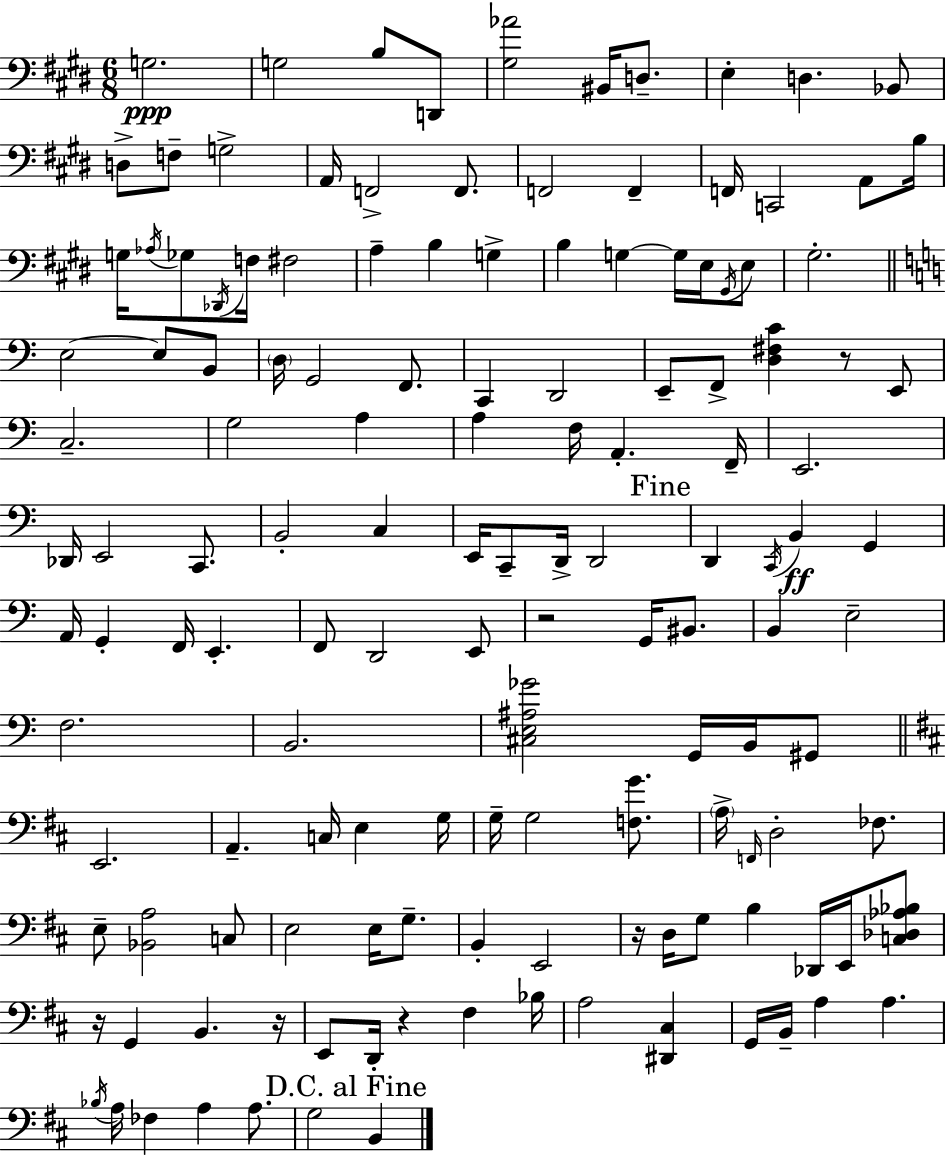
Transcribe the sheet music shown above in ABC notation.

X:1
T:
M:6/8
L:1/8
K:E clef=bass
!ppp!=G,6 | =G,4 B, =D,, | [G,_A]4 ^B,,/2 !tenuto!=D,3/2 | .E,2 =D,3 _B,, |
!accent!=D, !tenuto!=F, !accent!=G,4 | A,,/2 !accent!=F,,4 =F,,3/2 | =F,,4 !tenuto!=F,,2 | =F,,/2 =C,,4 A,, B,/2 |
=G,/2 {/_A,/2} _G, {/_D,,/2} =F,/2 ^F,4 | !tenuto!A,2 B,2 !accent!=G,2 | B,2 =G,2- =G,/2 E,/2 {/^G,,/2} E, | .G,6 ||
K:C clef=bass
E,4- E, B,, | D,/2 G,,4 F,,3/2 | C,,2 D,,4 | !tenuto!E,, !accent!F,, [D,^F,C]2 z E,, |
!tenuto!C,6 | G,4 A,2 | A,2 F,/2 .A,,3 !tenuto!F,,/2 | E,,6 |
_D,,/2 E,,4 C,,3/2 | .B,,4 C,2 | E,,/2 !tenuto!C,, !accent!D,,/2 D,,4 "^Fine"| D,,2 {/C,,/2} !ff!B,,2 G,,2 |
A,,/2 .G,,2 F,,/2 .E,,3 | F,, D,,4 E,, | z4 G,,/2 ^B,,3/2 | B,,2 !tenuto!E,4 |
F,6 | B,,6 | [^C,E,^A,_G]4 =G,,/2 B,,/2 ^G,, ||
K:D clef=bass
E,,6 | !tenuto!A,,3 =C,/2 E,2 G,/2 | !tenuto!G,/2 G,4 [=F,G]3/2 | !accent!A,/2 {=F,,/2} .D,4 _F,3/2 |
!tenuto!E, [_B,,A,]4 =C, | E,4 E,/2 !tenuto!G,3/2 | .B,,2 E,,4 | z/2 D,/2 G, B,2 _D,,/2 E,,/2 [=C,_D,_A,_B,] |
z/2 G,,2 B,,3 z/2 | E,, .D,,/2 z2 F,2 _B,/2 | A,4 [^D,,C,]2 | G,,/2 !tenuto!B,,/2 A,2 A,3 |
{/_B,/2} A,/2 _F,2 A,2 A,3/2 | G,4 B,,2 "^D.C. al Fine"|]